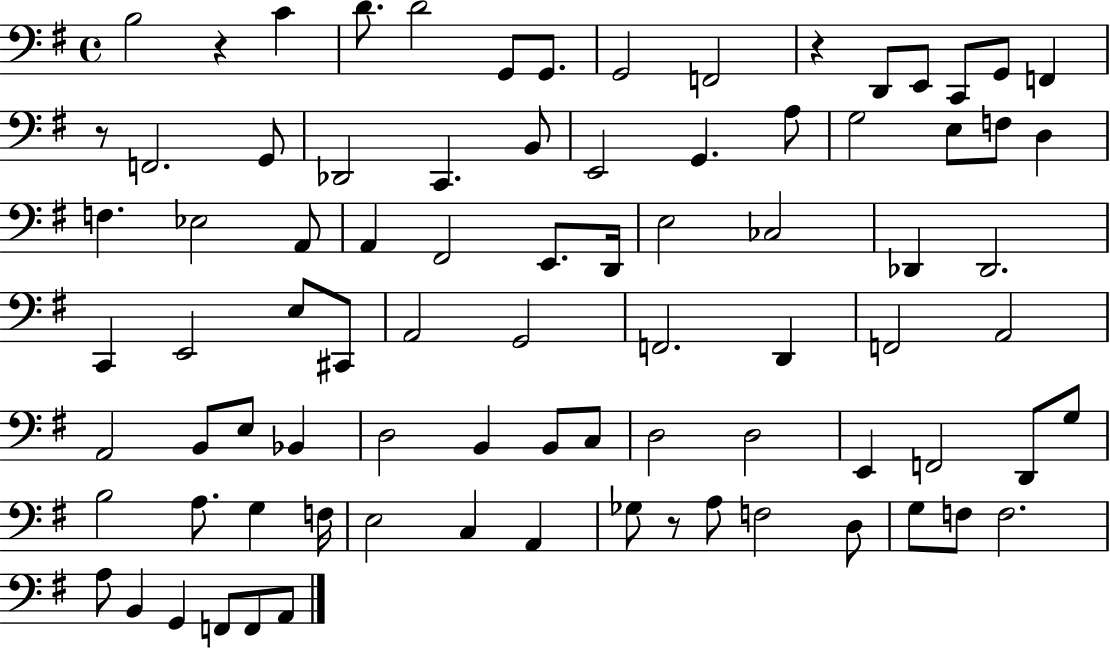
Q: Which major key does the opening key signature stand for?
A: G major